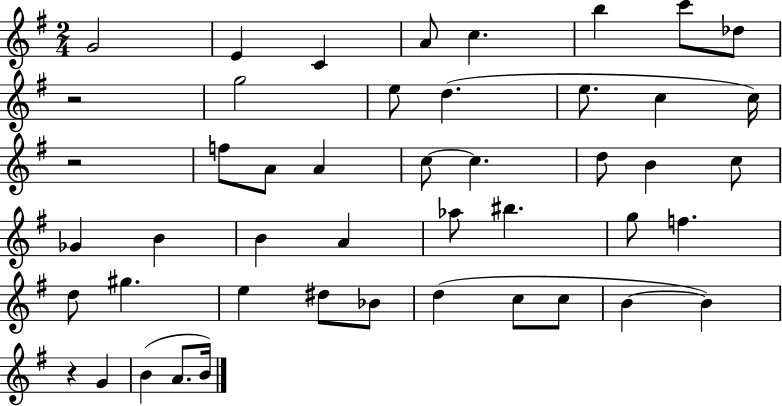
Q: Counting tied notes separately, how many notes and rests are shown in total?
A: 47